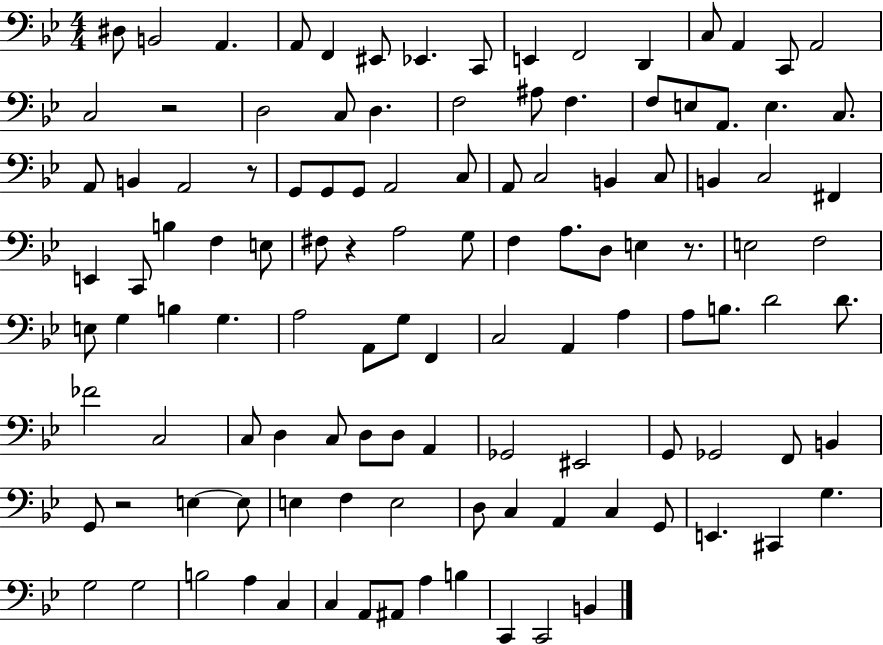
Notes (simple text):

D#3/e B2/h A2/q. A2/e F2/q E#2/e Eb2/q. C2/e E2/q F2/h D2/q C3/e A2/q C2/e A2/h C3/h R/h D3/h C3/e D3/q. F3/h A#3/e F3/q. F3/e E3/e A2/e. E3/q. C3/e. A2/e B2/q A2/h R/e G2/e G2/e G2/e A2/h C3/e A2/e C3/h B2/q C3/e B2/q C3/h F#2/q E2/q C2/e B3/q F3/q E3/e F#3/e R/q A3/h G3/e F3/q A3/e. D3/e E3/q R/e. E3/h F3/h E3/e G3/q B3/q G3/q. A3/h A2/e G3/e F2/q C3/h A2/q A3/q A3/e B3/e. D4/h D4/e. Fb4/h C3/h C3/e D3/q C3/e D3/e D3/e A2/q Gb2/h E#2/h G2/e Gb2/h F2/e B2/q G2/e R/h E3/q E3/e E3/q F3/q E3/h D3/e C3/q A2/q C3/q G2/e E2/q. C#2/q G3/q. G3/h G3/h B3/h A3/q C3/q C3/q A2/e A#2/e A3/q B3/q C2/q C2/h B2/q